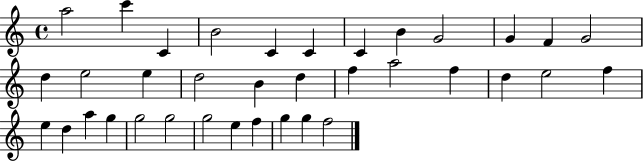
A5/h C6/q C4/q B4/h C4/q C4/q C4/q B4/q G4/h G4/q F4/q G4/h D5/q E5/h E5/q D5/h B4/q D5/q F5/q A5/h F5/q D5/q E5/h F5/q E5/q D5/q A5/q G5/q G5/h G5/h G5/h E5/q F5/q G5/q G5/q F5/h